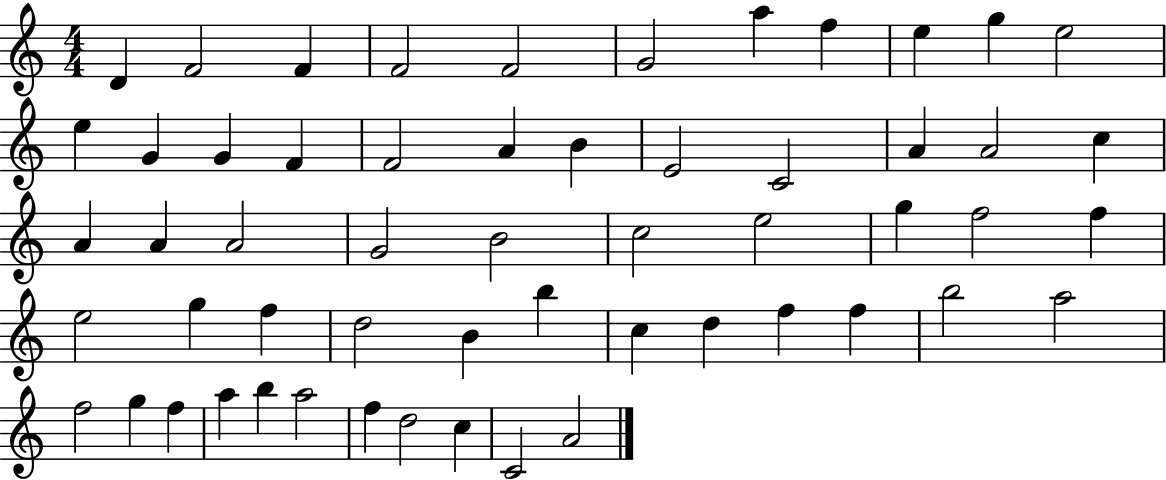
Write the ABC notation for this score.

X:1
T:
M:4/4
L:1/8
K:C
D2 F4 F2 | F4 F4 | G4 a2 f2 | e2 g2 e4 |
e2 G2 G2 F2 | F4 A2 B2 | E4 C4 | A2 A4 c2 |
A2 A2 A4 | G4 B4 | c4 e4 | g2 f4 f2 |
e4 g2 f2 | d4 B2 b2 | c2 d2 f2 f2 | b4 a4 |
f4 g2 f2 | a2 b2 a4 | f2 d4 c2 | C4 A4 |]